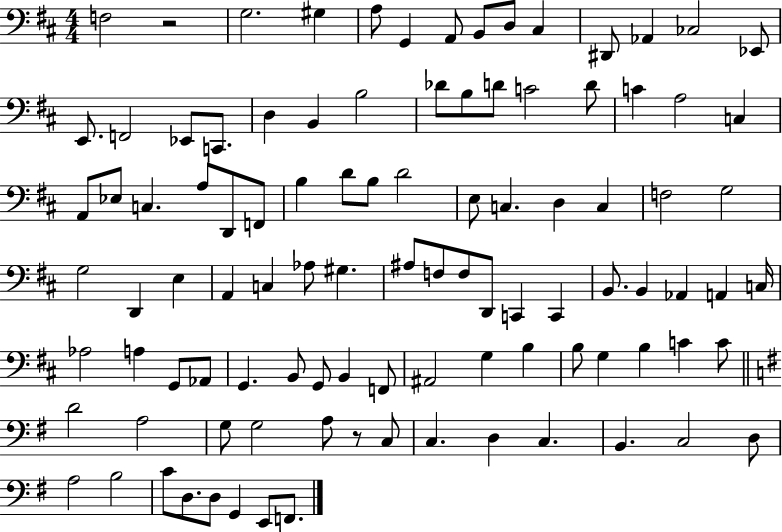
X:1
T:
M:4/4
L:1/8
K:D clef=bass
=F,4 z4 | G,6 ^G,2 | A, G,,2 A,, B,, D, C,2 | ^D,, _A,,2 _C,4 _E,, |
E,,3/2 =F,,4 _E,, =C,,3/2 | D,2 B,,2 B,4 | _D B, =D =C4 =D | =C2 A,4 =C,2 |
A,, _E, =C,3 A, D,, =F,, | B,2 D B, D4 | E, =C,3 D,2 =C,2 | =F,4 G,4 |
G,4 D,,2 E,2 | A,,2 =C,2 _A, ^G,3 | ^A, =F, =F, D,, =C,,2 =C,,2 | B,,3/2 B,,2 _A,,2 =A,,2 =C,/2 |
_A,4 =A,2 G,, _A,, | G,,3 B,, G,, B,,2 =F,, | ^A,,4 G,2 B,2 | B, G,2 B,2 =C2 =C ||
K:G clef=bass
D4 A,4 | G, G,4 A, z C, | C,3 D,2 C,3 | B,,3 C,4 D, |
A,4 B,4 | C D,3/2 D, G,,2 E,, =F,,3/2 |]